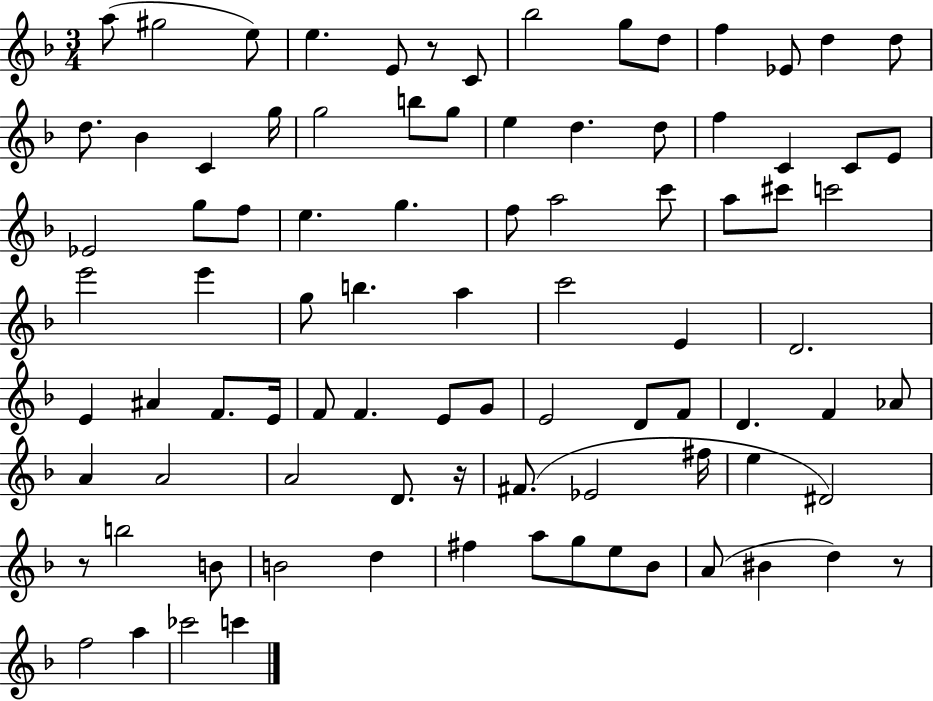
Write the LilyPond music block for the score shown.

{
  \clef treble
  \numericTimeSignature
  \time 3/4
  \key f \major
  a''8( gis''2 e''8) | e''4. e'8 r8 c'8 | bes''2 g''8 d''8 | f''4 ees'8 d''4 d''8 | \break d''8. bes'4 c'4 g''16 | g''2 b''8 g''8 | e''4 d''4. d''8 | f''4 c'4 c'8 e'8 | \break ees'2 g''8 f''8 | e''4. g''4. | f''8 a''2 c'''8 | a''8 cis'''8 c'''2 | \break e'''2 e'''4 | g''8 b''4. a''4 | c'''2 e'4 | d'2. | \break e'4 ais'4 f'8. e'16 | f'8 f'4. e'8 g'8 | e'2 d'8 f'8 | d'4. f'4 aes'8 | \break a'4 a'2 | a'2 d'8. r16 | fis'8.( ees'2 fis''16 | e''4 dis'2) | \break r8 b''2 b'8 | b'2 d''4 | fis''4 a''8 g''8 e''8 bes'8 | a'8( bis'4 d''4) r8 | \break f''2 a''4 | ces'''2 c'''4 | \bar "|."
}